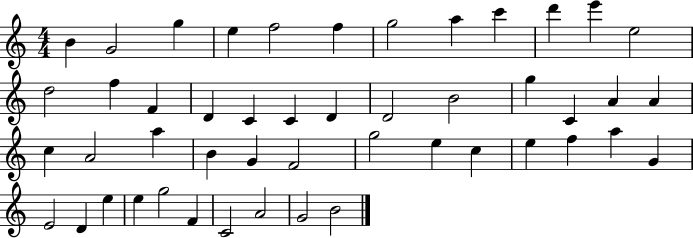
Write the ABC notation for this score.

X:1
T:
M:4/4
L:1/8
K:C
B2 G4 g2 | e2 f4 f2 | g4 a2 c'2 | d'2 e'2 e4 |
d4 f2 F2 | D2 C2 C2 D2 | D4 B4 | g2 C2 A2 A2 |
c2 A4 a2 | B2 G2 F4 | g4 e2 c2 | e2 f2 a2 G2 |
E4 D2 e2 | e2 g4 F2 | C4 A4 | G4 B4 |]